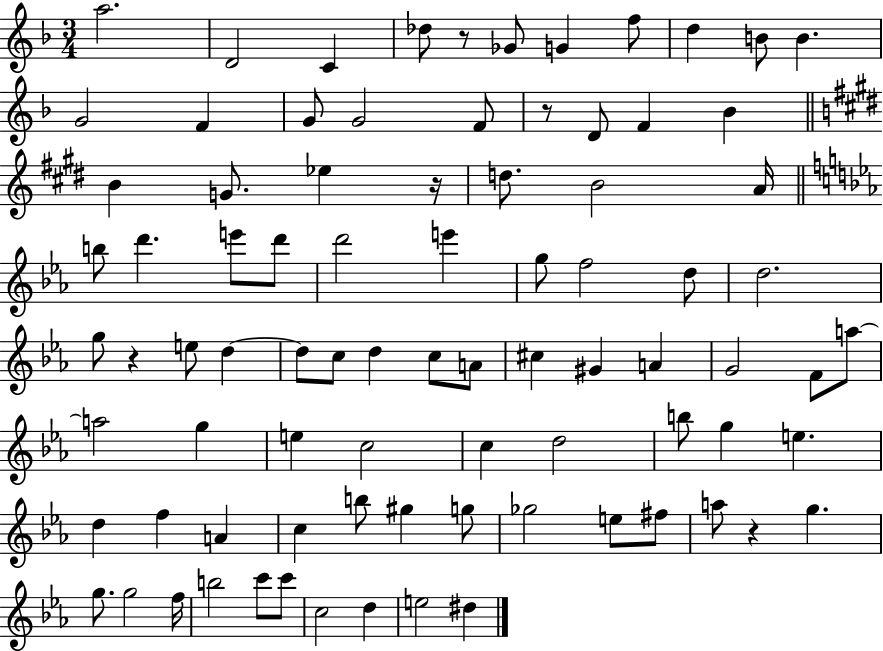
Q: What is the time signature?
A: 3/4